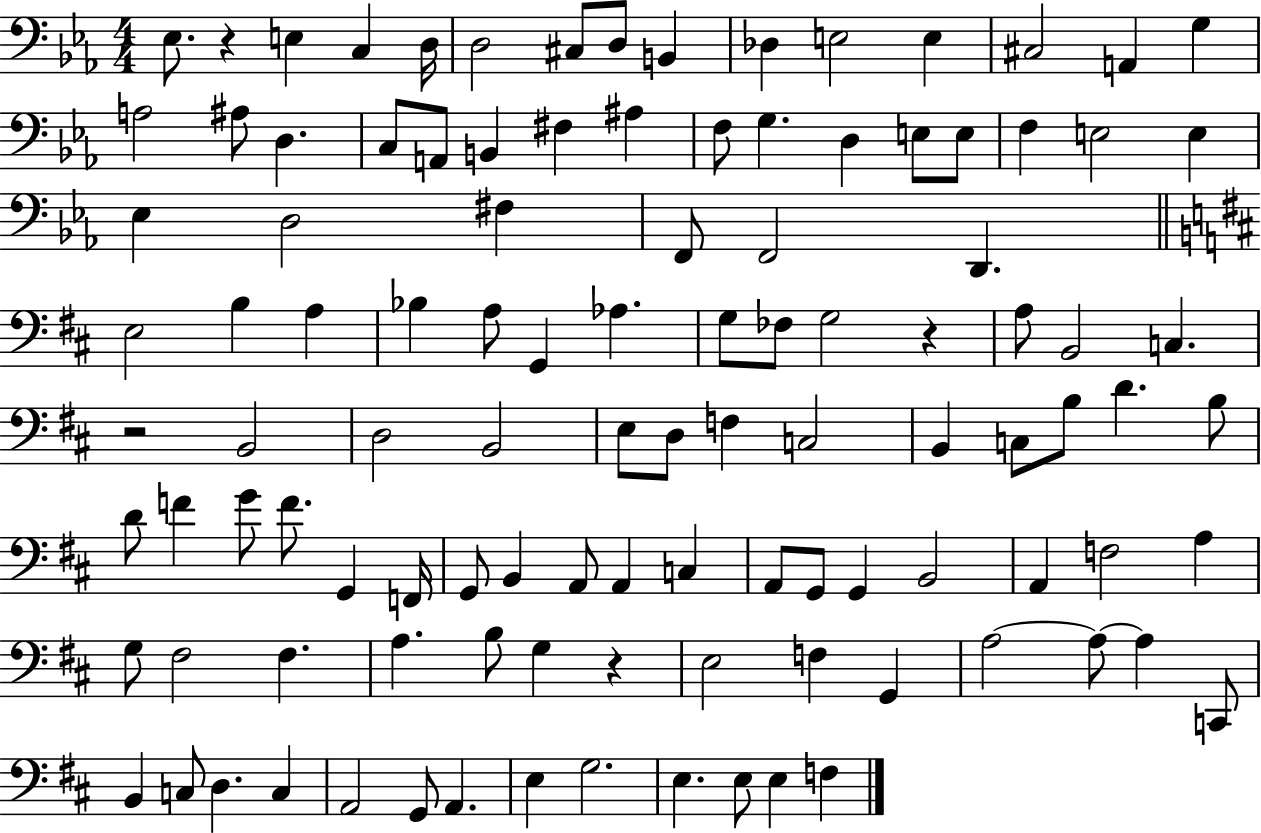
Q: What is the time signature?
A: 4/4